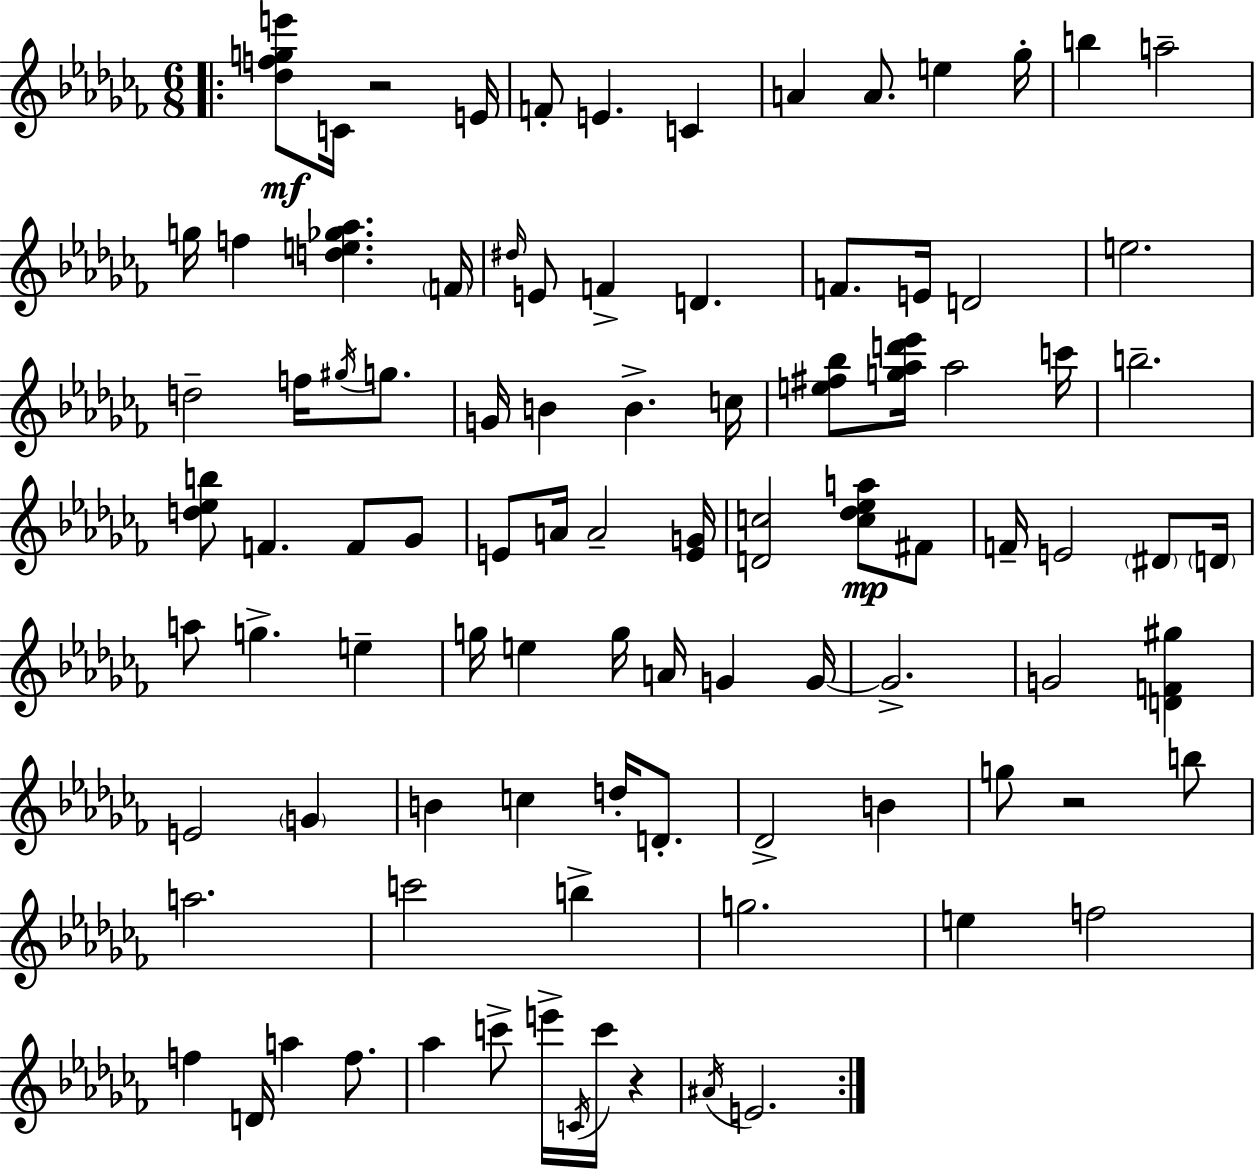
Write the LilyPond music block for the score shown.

{
  \clef treble
  \numericTimeSignature
  \time 6/8
  \key aes \minor
  \repeat volta 2 { \bar ".|:" <des'' f'' g'' e'''>8\mf c'16 r2 e'16 | f'8-. e'4. c'4 | a'4 a'8. e''4 ges''16-. | b''4 a''2-- | \break g''16 f''4 <d'' e'' ges'' aes''>4. \parenthesize f'16 | \grace { dis''16 } e'8 f'4-> d'4. | f'8. e'16 d'2 | e''2. | \break d''2-- f''16 \acciaccatura { gis''16 } g''8. | g'16 b'4 b'4.-> c''16 | <e'' fis'' bes''>8 <g'' aes'' d''' ees'''>16 aes''2 c'''16 | b''2.-- | \break <d'' ees'' b''>8 f'4. f'8 ges'8 | e'8 a'16 a'2-- <e' g'>16 | <d' c''>2 <c'' des'' ees'' a''>8\mp fis'8 | f'16-- e'2 \parenthesize dis'8 \parenthesize d'16 | \break a''8 g''4.-> e''4-- | g''16 e''4 g''16 a'16 g'4 g'16~ | g'2.-> | g'2 <d' f' gis''>4 | \break e'2 \parenthesize g'4 | b'4 c''4 d''16-. d'8.-. | des'2-> b'4 | g''8 r2 b''8 | \break a''2. | c'''2 b''4-> | g''2. | e''4 f''2 | \break f''4 d'16 a''4 f''8. | aes''4 c'''8-> e'''16-> \acciaccatura { c'16 } c'''16 r4 | \acciaccatura { ais'16 } e'2. | }
}